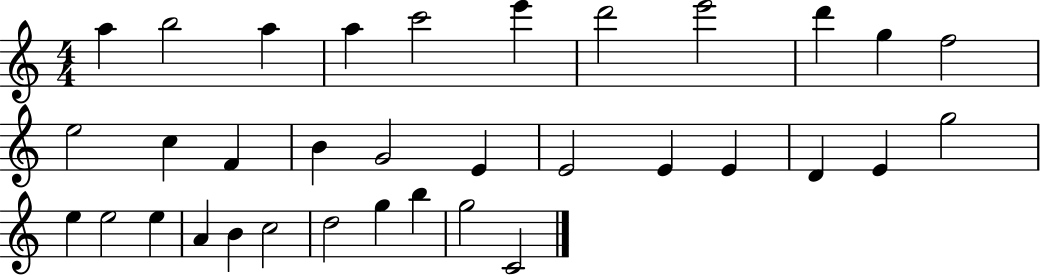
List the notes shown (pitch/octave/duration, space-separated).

A5/q B5/h A5/q A5/q C6/h E6/q D6/h E6/h D6/q G5/q F5/h E5/h C5/q F4/q B4/q G4/h E4/q E4/h E4/q E4/q D4/q E4/q G5/h E5/q E5/h E5/q A4/q B4/q C5/h D5/h G5/q B5/q G5/h C4/h